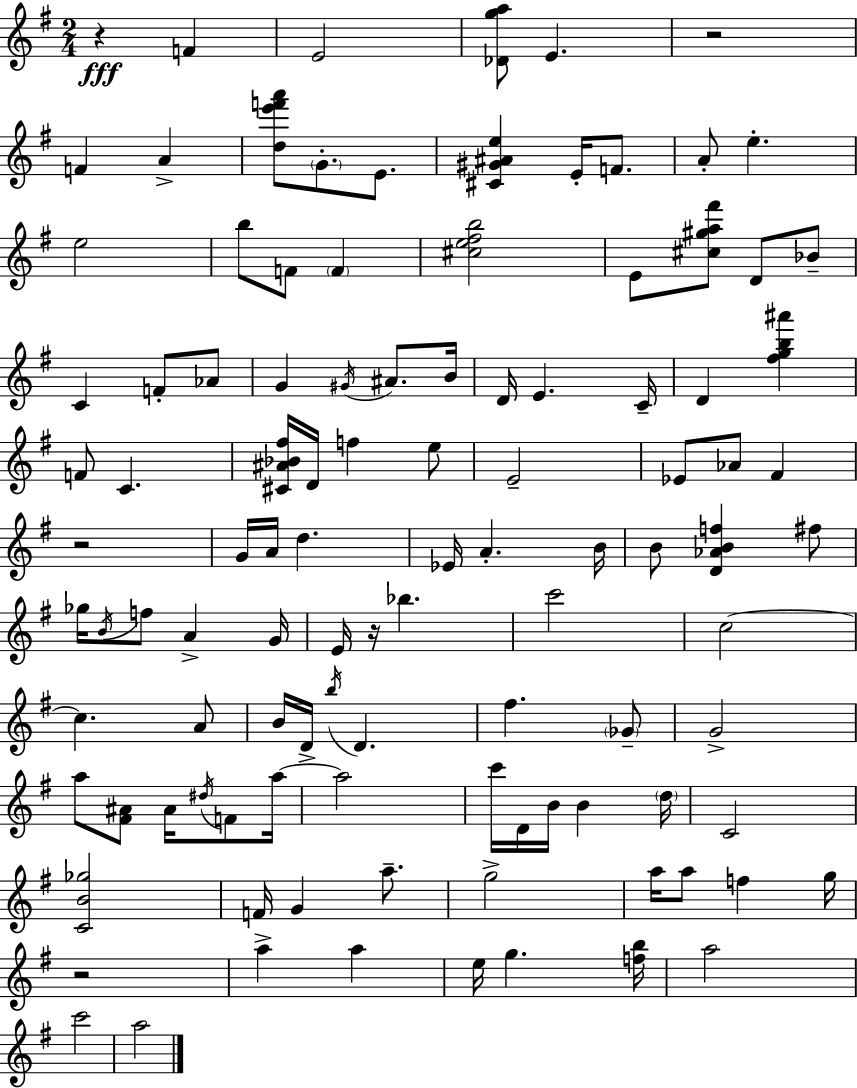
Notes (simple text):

R/q F4/q E4/h [Db4,G5,A5]/e E4/q. R/h F4/q A4/q [D5,E6,F6,A6]/e G4/e. E4/e. [C#4,G#4,A#4,E5]/q E4/s F4/e. A4/e E5/q. E5/h B5/e F4/e F4/q [C#5,E5,F#5,B5]/h E4/e [C#5,G#5,A5,F#6]/e D4/e Bb4/e C4/q F4/e Ab4/e G4/q {G#4/s} A#4/e. B4/s D4/s E4/q. C4/s D4/q [F#5,G5,B5,A#6]/q F4/e C4/q. [C#4,A#4,Bb4,F#5]/s D4/s F5/q E5/e E4/h Eb4/e Ab4/e F#4/q R/h G4/s A4/s D5/q. Eb4/s A4/q. B4/s B4/e [D4,Ab4,B4,F5]/q F#5/e Gb5/s {B4/s} F5/e A4/q G4/s E4/s R/s Bb5/q. C6/h C5/h C5/q. A4/e B4/s D4/s {B5/s} D4/q. F#5/q. Gb4/e G4/h A5/e [F#4,A#4]/e A#4/s {D#5/s} F4/e A5/s A5/h C6/s D4/s B4/s B4/q D5/s C4/h [C4,B4,Gb5]/h F4/s G4/q A5/e. G5/h A5/s A5/e F5/q G5/s R/h A5/q A5/q E5/s G5/q. [F5,B5]/s A5/h C6/h A5/h